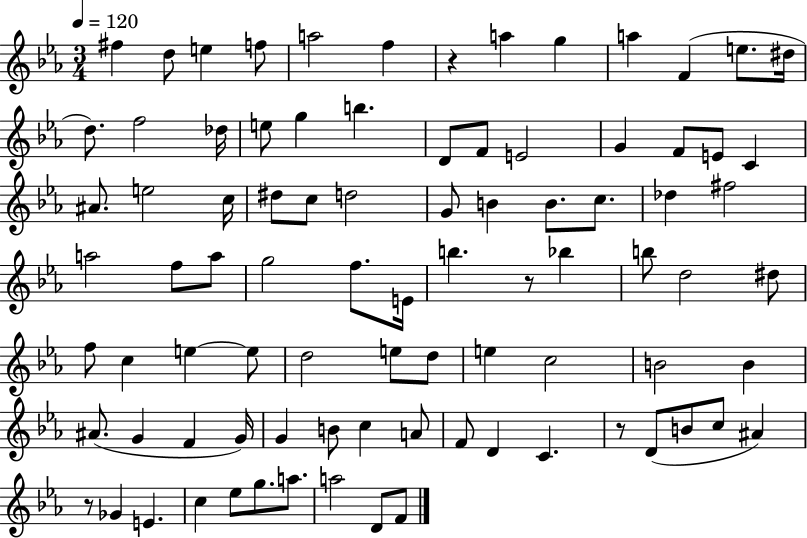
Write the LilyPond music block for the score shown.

{
  \clef treble
  \numericTimeSignature
  \time 3/4
  \key ees \major
  \tempo 4 = 120
  fis''4 d''8 e''4 f''8 | a''2 f''4 | r4 a''4 g''4 | a''4 f'4( e''8. dis''16 | \break d''8.) f''2 des''16 | e''8 g''4 b''4. | d'8 f'8 e'2 | g'4 f'8 e'8 c'4 | \break ais'8. e''2 c''16 | dis''8 c''8 d''2 | g'8 b'4 b'8. c''8. | des''4 fis''2 | \break a''2 f''8 a''8 | g''2 f''8. e'16 | b''4. r8 bes''4 | b''8 d''2 dis''8 | \break f''8 c''4 e''4~ e''8 | d''2 e''8 d''8 | e''4 c''2 | b'2 b'4 | \break ais'8.( g'4 f'4 g'16) | g'4 b'8 c''4 a'8 | f'8 d'4 c'4. | r8 d'8( b'8 c''8 ais'4) | \break r8 ges'4 e'4. | c''4 ees''8 g''8. a''8. | a''2 d'8 f'8 | \bar "|."
}